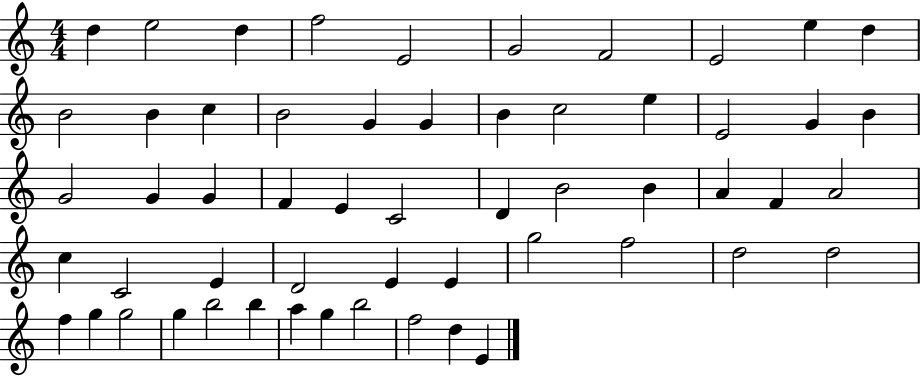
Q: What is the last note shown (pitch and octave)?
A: E4